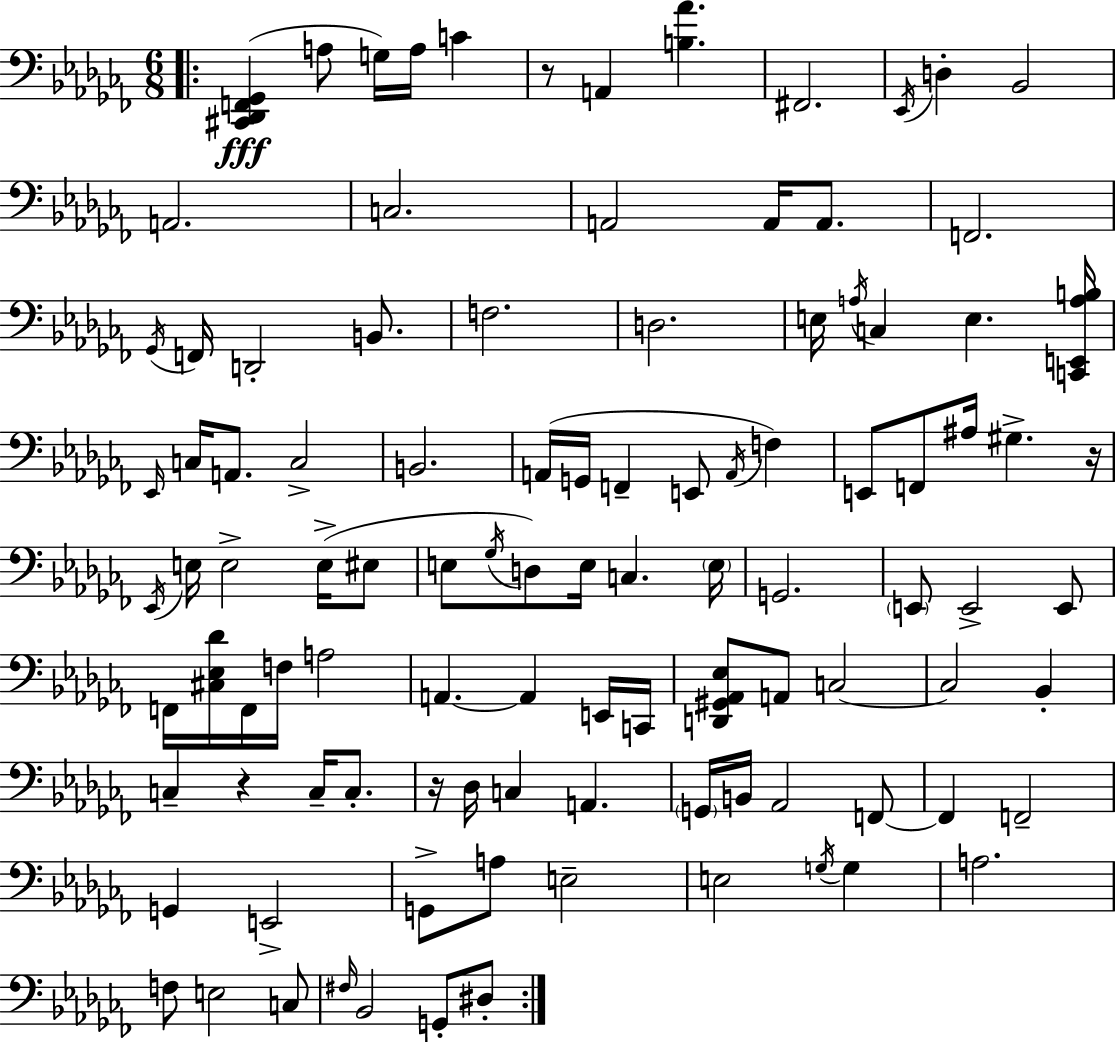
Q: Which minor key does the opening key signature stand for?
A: Ab minor